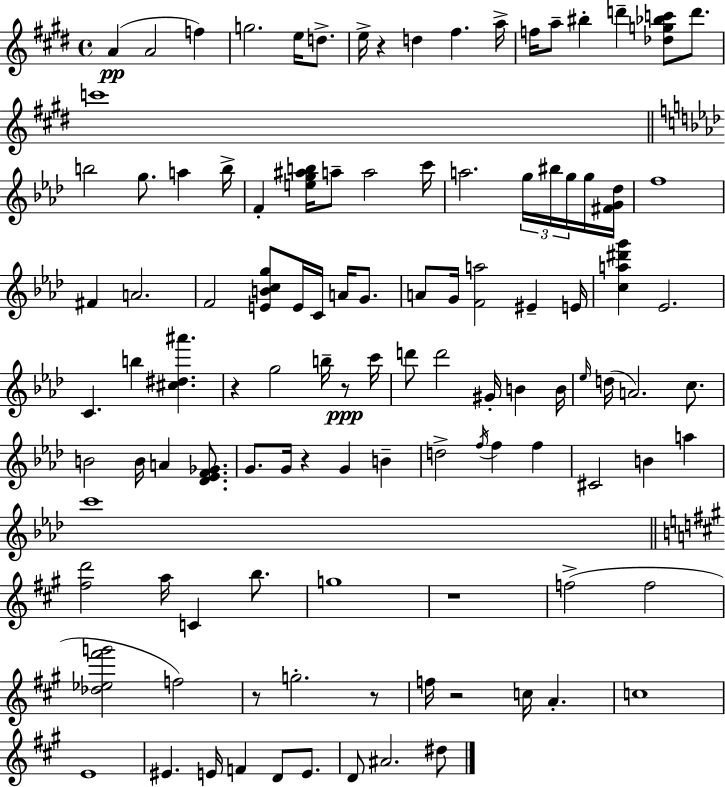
A4/q A4/h F5/q G5/h. E5/s D5/e. E5/s R/q D5/q F#5/q. A5/s F5/s A5/e B#5/q D6/q [Db5,G5,Bb5,C6]/e D6/e. C6/w B5/h G5/e. A5/q B5/s F4/q [E5,G5,A#5,B5]/s A5/e A5/h C6/s A5/h. 3(G5/s B#5/s G5/s) G5/s [F#4,G4,Db5]/s F5/w F#4/q A4/h. F4/h [E4,B4,C5,G5]/e E4/s C4/s A4/s G4/e. A4/e G4/s [F4,A5]/h E#4/q E4/s [C5,A5,D#6,G6]/q Eb4/h. C4/q. B5/q [C#5,D#5,A#6]/q. R/q G5/h B5/s R/e C6/s D6/e D6/h G#4/s B4/q B4/s {Eb5/s} D5/s A4/h. C5/e. B4/h B4/s A4/q [Db4,Eb4,F4,Gb4]/e. G4/e. G4/s R/q G4/q B4/q D5/h {F5/s} F5/q F5/q C#4/h B4/q A5/q C6/w [F#5,D6]/h A5/s C4/q B5/e. G5/w R/w F5/h F5/h [Db5,Eb5,F#6,G6]/h F5/h R/e G5/h. R/e F5/s R/h C5/s A4/q. C5/w E4/w E#4/q. E4/s F4/q D4/e E4/e. D4/e A#4/h. D#5/e